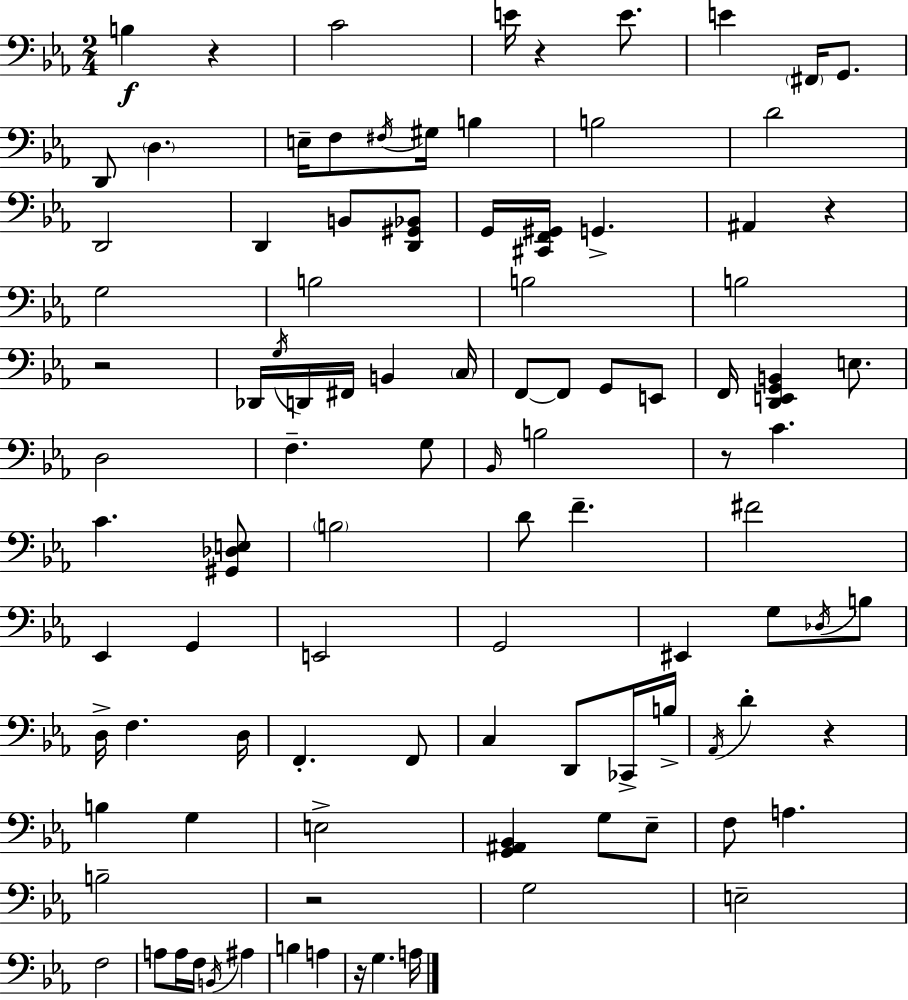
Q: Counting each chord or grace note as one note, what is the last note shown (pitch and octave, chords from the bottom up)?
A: A3